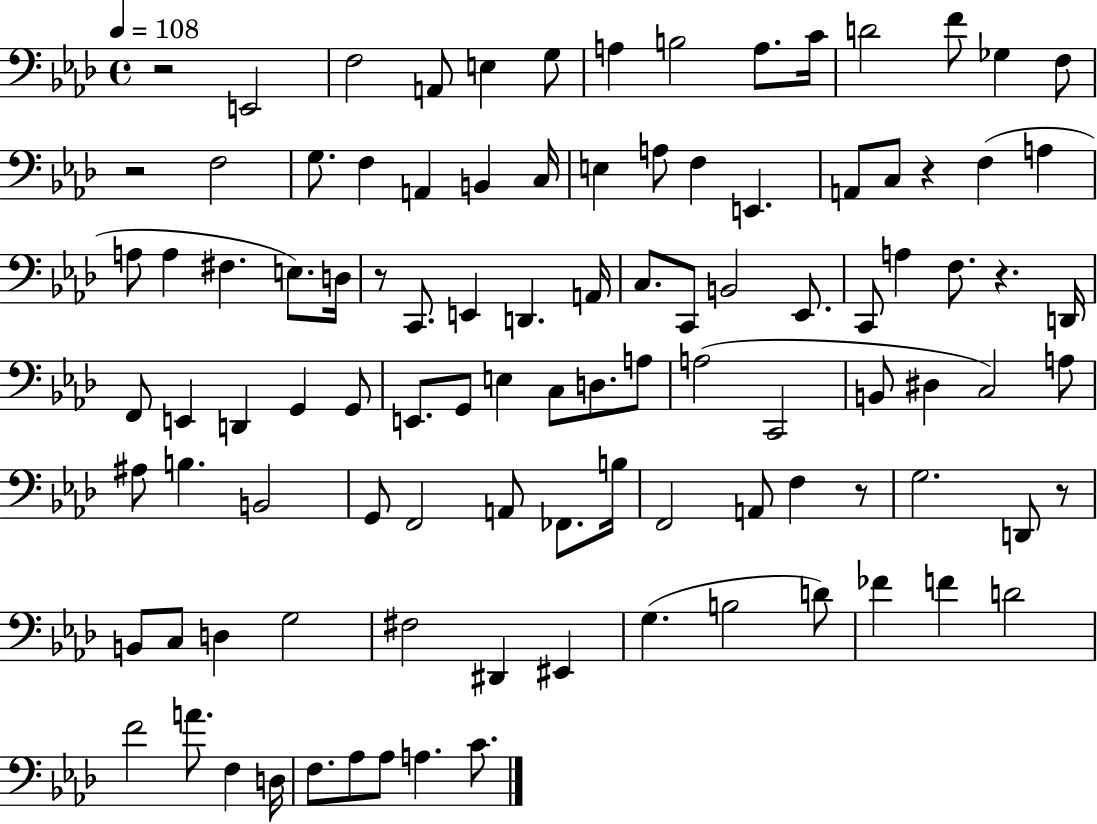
{
  \clef bass
  \time 4/4
  \defaultTimeSignature
  \key aes \major
  \tempo 4 = 108
  r2 e,2 | f2 a,8 e4 g8 | a4 b2 a8. c'16 | d'2 f'8 ges4 f8 | \break r2 f2 | g8. f4 a,4 b,4 c16 | e4 a8 f4 e,4. | a,8 c8 r4 f4( a4 | \break a8 a4 fis4. e8.) d16 | r8 c,8. e,4 d,4. a,16 | c8. c,8 b,2 ees,8. | c,8 a4 f8. r4. d,16 | \break f,8 e,4 d,4 g,4 g,8 | e,8. g,8 e4 c8 d8. a8 | a2( c,2 | b,8 dis4 c2) a8 | \break ais8 b4. b,2 | g,8 f,2 a,8 fes,8. b16 | f,2 a,8 f4 r8 | g2. d,8 r8 | \break b,8 c8 d4 g2 | fis2 dis,4 eis,4 | g4.( b2 d'8) | fes'4 f'4 d'2 | \break f'2 a'8. f4 d16 | f8. aes8 aes8 a4. c'8. | \bar "|."
}